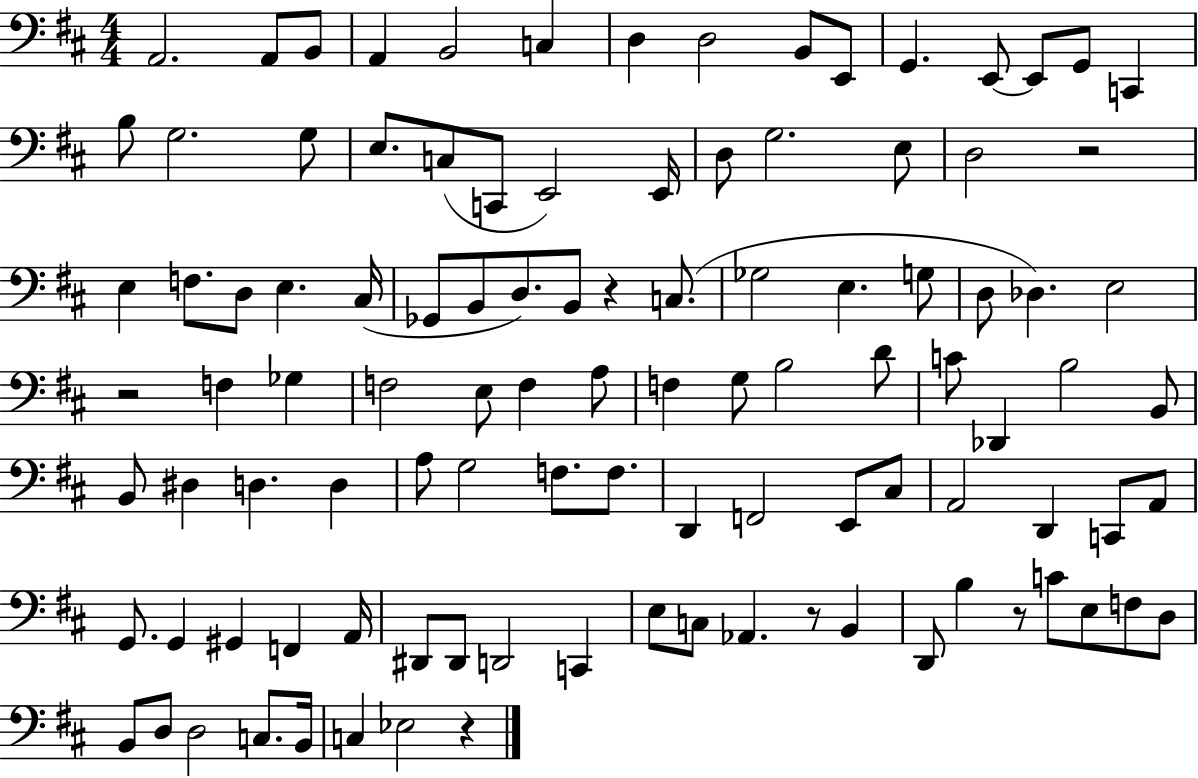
{
  \clef bass
  \numericTimeSignature
  \time 4/4
  \key d \major
  a,2. a,8 b,8 | a,4 b,2 c4 | d4 d2 b,8 e,8 | g,4. e,8~ e,8 g,8 c,4 | \break b8 g2. g8 | e8. c8( c,8 e,2) e,16 | d8 g2. e8 | d2 r2 | \break e4 f8. d8 e4. cis16( | ges,8 b,8 d8.) b,8 r4 c8.( | ges2 e4. g8 | d8 des4.) e2 | \break r2 f4 ges4 | f2 e8 f4 a8 | f4 g8 b2 d'8 | c'8 des,4 b2 b,8 | \break b,8 dis4 d4. d4 | a8 g2 f8. f8. | d,4 f,2 e,8 cis8 | a,2 d,4 c,8 a,8 | \break g,8. g,4 gis,4 f,4 a,16 | dis,8 dis,8 d,2 c,4 | e8 c8 aes,4. r8 b,4 | d,8 b4 r8 c'8 e8 f8 d8 | \break b,8 d8 d2 c8. b,16 | c4 ees2 r4 | \bar "|."
}